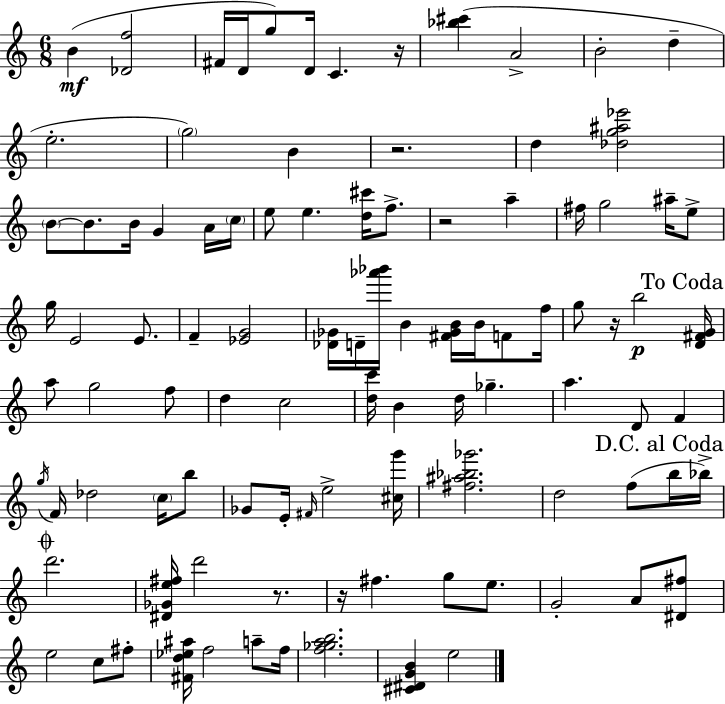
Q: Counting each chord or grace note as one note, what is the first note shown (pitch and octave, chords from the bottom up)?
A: B4